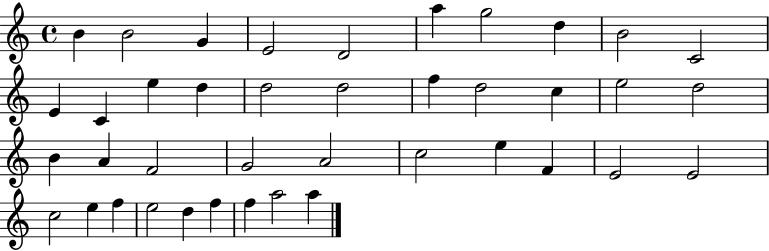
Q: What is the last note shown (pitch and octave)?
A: A5